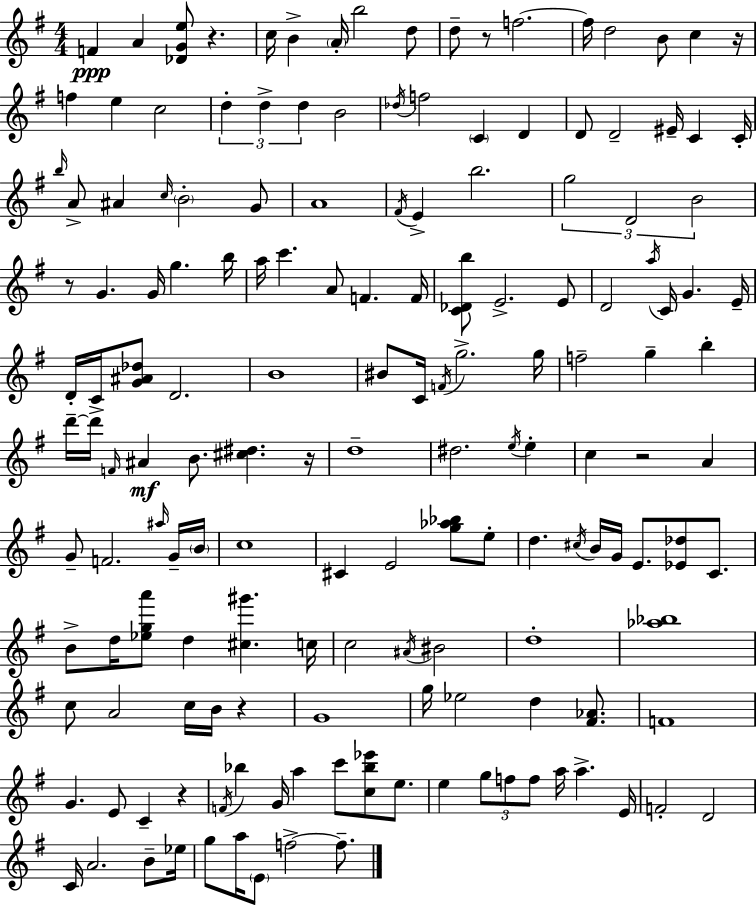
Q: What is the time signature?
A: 4/4